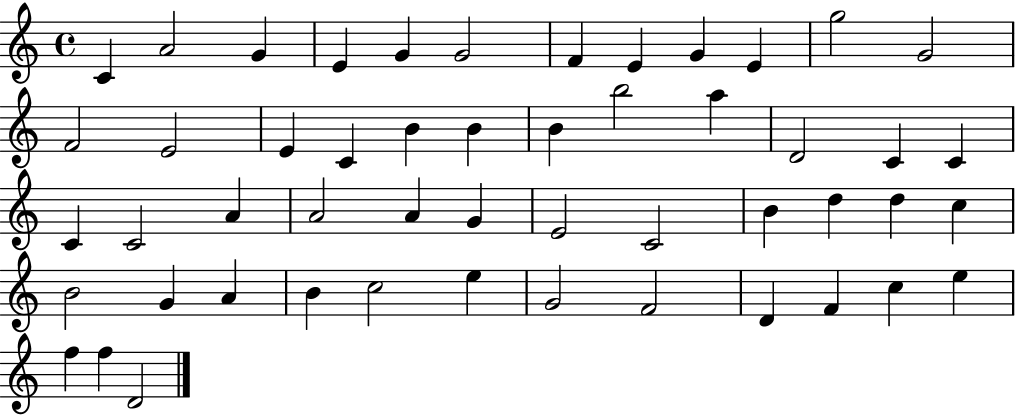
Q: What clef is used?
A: treble